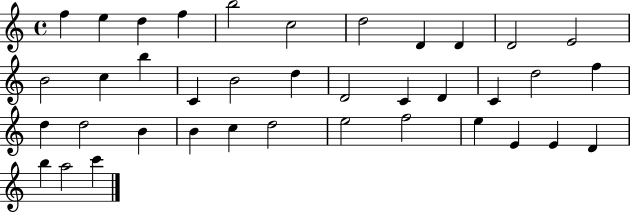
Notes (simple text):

F5/q E5/q D5/q F5/q B5/h C5/h D5/h D4/q D4/q D4/h E4/h B4/h C5/q B5/q C4/q B4/h D5/q D4/h C4/q D4/q C4/q D5/h F5/q D5/q D5/h B4/q B4/q C5/q D5/h E5/h F5/h E5/q E4/q E4/q D4/q B5/q A5/h C6/q